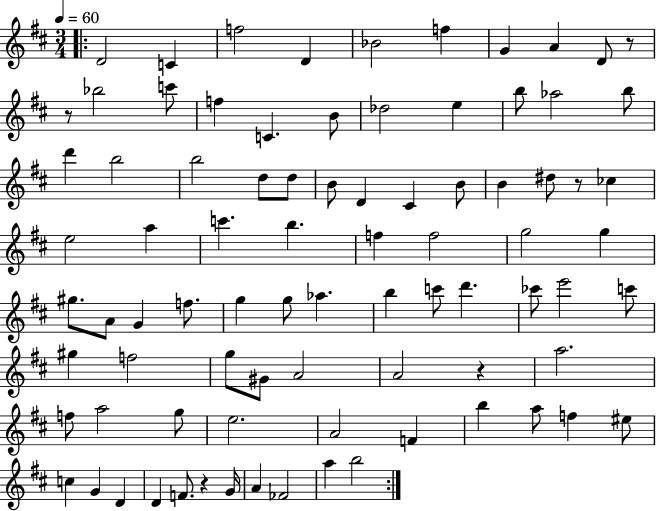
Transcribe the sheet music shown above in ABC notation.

X:1
T:
M:3/4
L:1/8
Q:1/4=60
K:D
|: D4 =C2 | =f4 D2 | _B4 =f2 | G2 A2 D z |
z _b4 =c' | =f2 =C3 B | _d4 e2 | b _a4 b |
d'2 b4 | b4 d d | B D2 C2 B | B2 ^d z _c2 |
e4 a2 | =c'3 b3 | =f2 =f4 | g4 g2 |
^g3/2 A =G2 =f3/2 | g2 g _a3 | b2 =c' d'3 | _c' e'4 =c' |
^g2 =f4 | g ^G A4 | A4 z2 | a6 |
=f a4 g | e6 | A4 =F2 | b2 a =f2 ^e |
=c2 G2 D2 | D2 =F3/2 z2 G/2 | A2 _F4 | a2 b4 :|